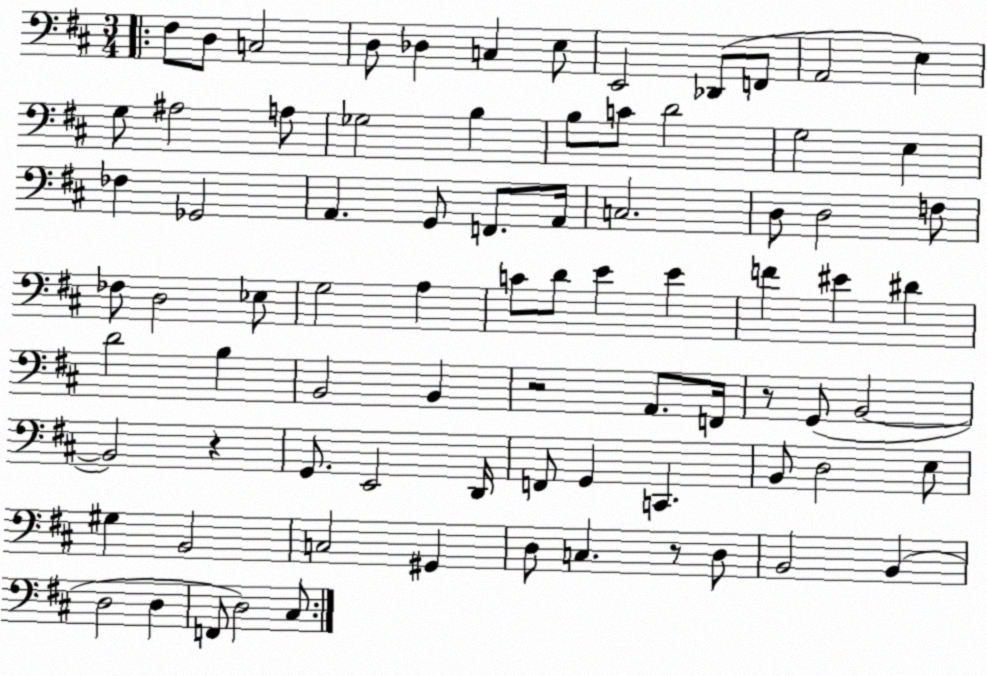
X:1
T:
M:3/4
L:1/8
K:D clef=bass
|: F, D, =C,4 | D, _D,2 =C,2 E, | E,,4 (_D,, =F,, | A,,4 E,2) |
G, ^A,4 =A, | _G,4 B,2 | B, =C D4 | G,4 E,2 |
_F,2 _G,,4 | A,,3 G,, =F,,3/2 A,,/2 | =C,6 | D, D,4 =F, |
_F, D,4 _E, | G,4 A,2 | =C D E2 E2 | =F2 ^E2 ^D2 |
D4 B,2 | B,,4 B,,2 | z4 A,,3/2 =F,,/2 | z (G,, B,,4- |
B,,4) z2 | G,,3/2 E,,4 D,,/2 | =F,, G,,2 =C,,3 | B,, D,4 E, |
^G,2 B,,4 | =C,4 ^G,,2 | D, =C,3 z D, | B,,4 (B,,2 |
D,4 D,2 | =F,, D,4) C, :|